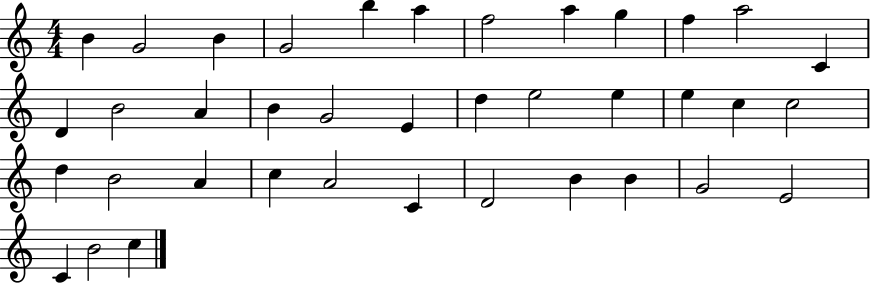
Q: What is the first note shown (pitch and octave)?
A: B4